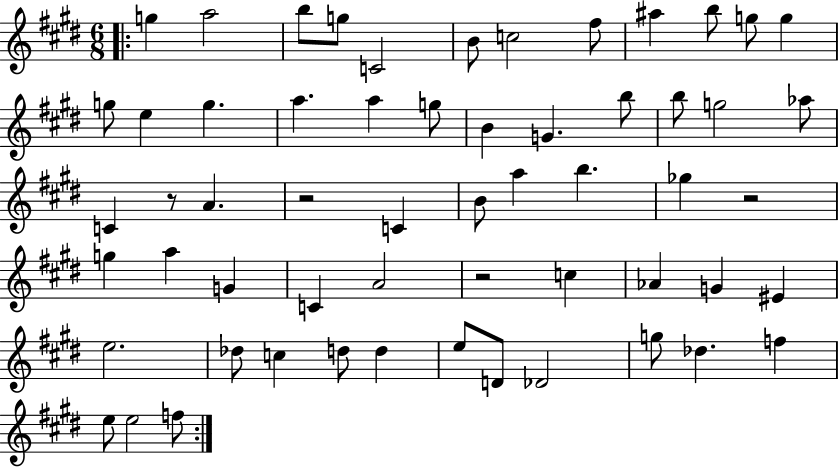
{
  \clef treble
  \numericTimeSignature
  \time 6/8
  \key e \major
  \repeat volta 2 { \bar ".|:" g''4 a''2 | b''8 g''8 c'2 | b'8 c''2 fis''8 | ais''4 b''8 g''8 g''4 | \break g''8 e''4 g''4. | a''4. a''4 g''8 | b'4 g'4. b''8 | b''8 g''2 aes''8 | \break c'4 r8 a'4. | r2 c'4 | b'8 a''4 b''4. | ges''4 r2 | \break g''4 a''4 g'4 | c'4 a'2 | r2 c''4 | aes'4 g'4 eis'4 | \break e''2. | des''8 c''4 d''8 d''4 | e''8 d'8 des'2 | g''8 des''4. f''4 | \break e''8 e''2 f''8 | }
}